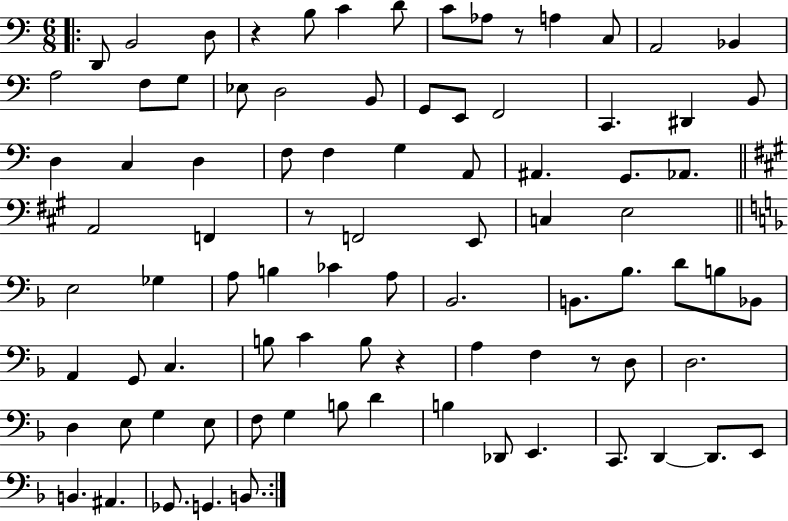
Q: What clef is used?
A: bass